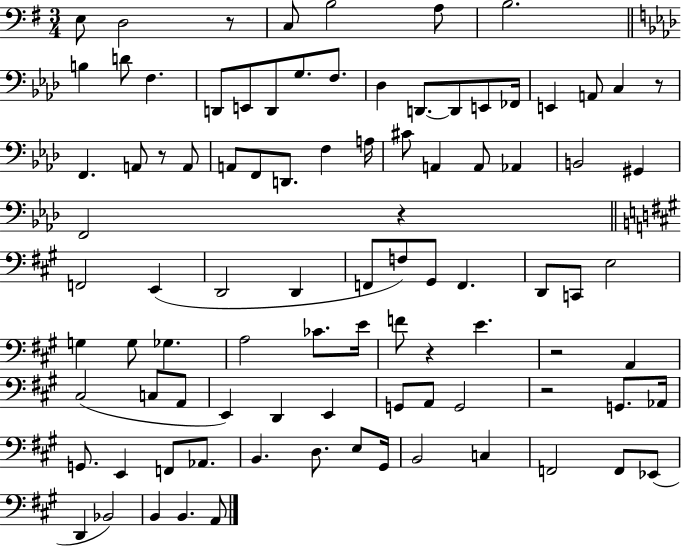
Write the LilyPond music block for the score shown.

{
  \clef bass
  \numericTimeSignature
  \time 3/4
  \key g \major
  e8 d2 r8 | c8 b2 a8 | b2. | \bar "||" \break \key f \minor b4 d'8 f4. | d,8 e,8 d,8 g8. f8. | des4 d,8.~ d,8 e,8 fes,16 | e,4 a,8 c4 r8 | \break f,4. a,8 r8 a,8 | a,8 f,8 d,8. f4 a16 | cis'8 a,4 a,8 aes,4 | b,2 gis,4 | \break f,2 r4 | \bar "||" \break \key a \major f,2 e,4( | d,2 d,4 | f,8 f8) gis,8 f,4. | d,8 c,8 e2 | \break g4 g8 ges4. | a2 ces'8. e'16 | f'8 r4 e'4. | r2 a,4 | \break cis2( c8 a,8 | e,4) d,4 e,4 | g,8 a,8 g,2 | r2 g,8. aes,16 | \break g,8. e,4 f,8 aes,8. | b,4. d8. e8 gis,16 | b,2 c4 | f,2 f,8 ees,8( | \break d,4 bes,2) | b,4 b,4. a,8 | \bar "|."
}